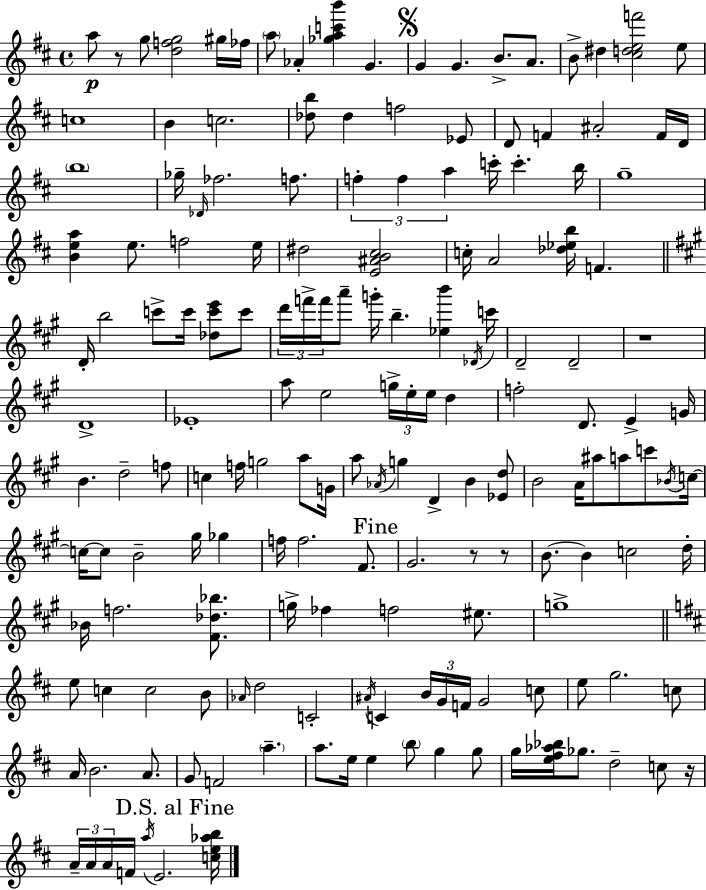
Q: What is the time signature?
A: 4/4